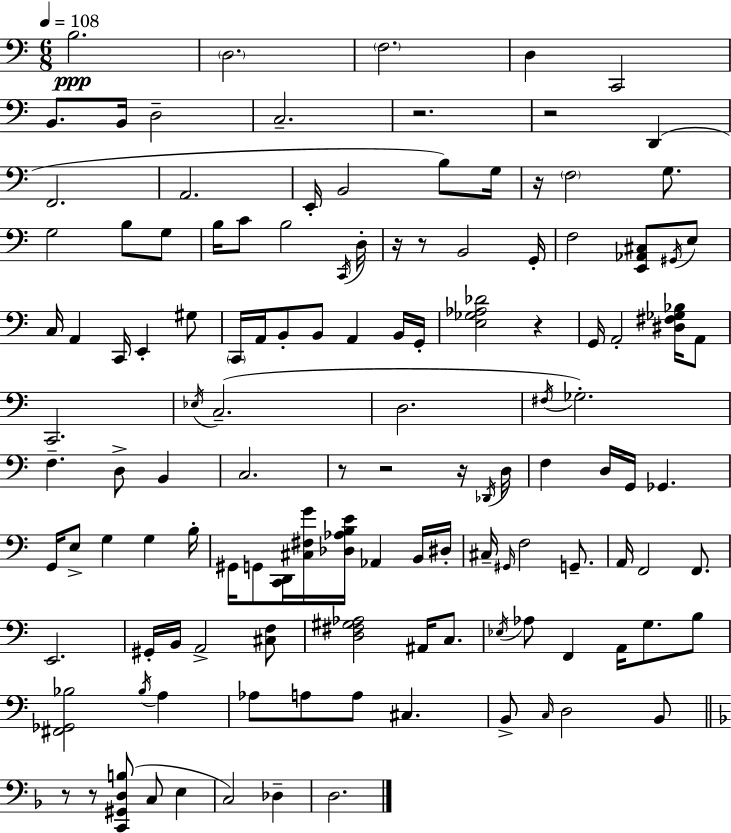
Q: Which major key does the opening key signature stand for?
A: C major